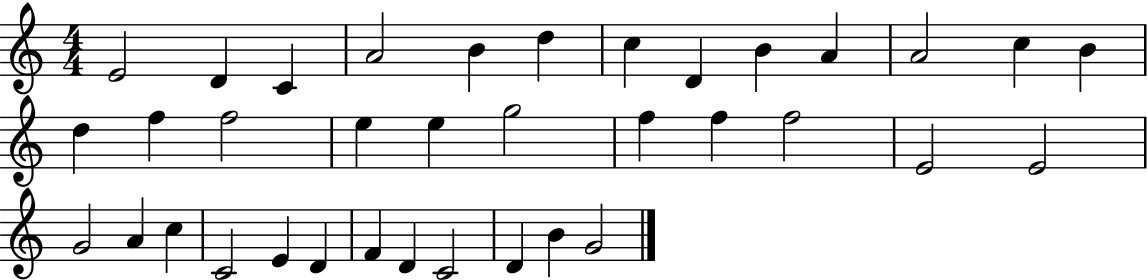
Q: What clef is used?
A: treble